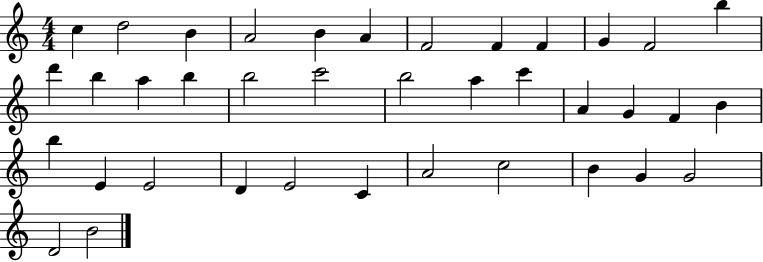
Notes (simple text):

C5/q D5/h B4/q A4/h B4/q A4/q F4/h F4/q F4/q G4/q F4/h B5/q D6/q B5/q A5/q B5/q B5/h C6/h B5/h A5/q C6/q A4/q G4/q F4/q B4/q B5/q E4/q E4/h D4/q E4/h C4/q A4/h C5/h B4/q G4/q G4/h D4/h B4/h